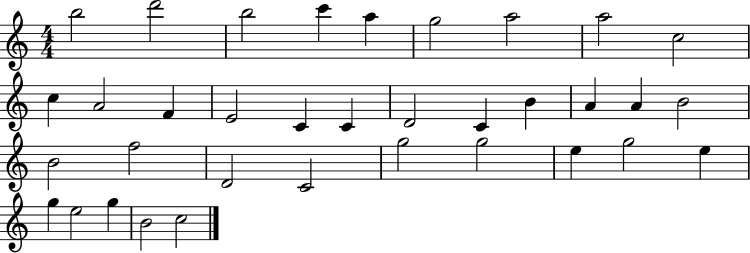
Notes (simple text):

B5/h D6/h B5/h C6/q A5/q G5/h A5/h A5/h C5/h C5/q A4/h F4/q E4/h C4/q C4/q D4/h C4/q B4/q A4/q A4/q B4/h B4/h F5/h D4/h C4/h G5/h G5/h E5/q G5/h E5/q G5/q E5/h G5/q B4/h C5/h